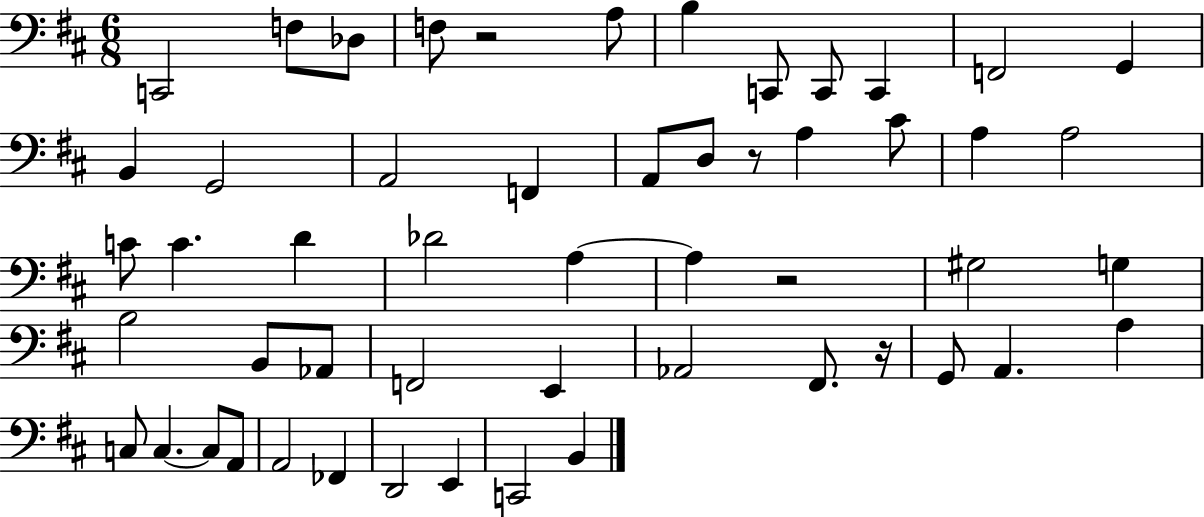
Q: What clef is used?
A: bass